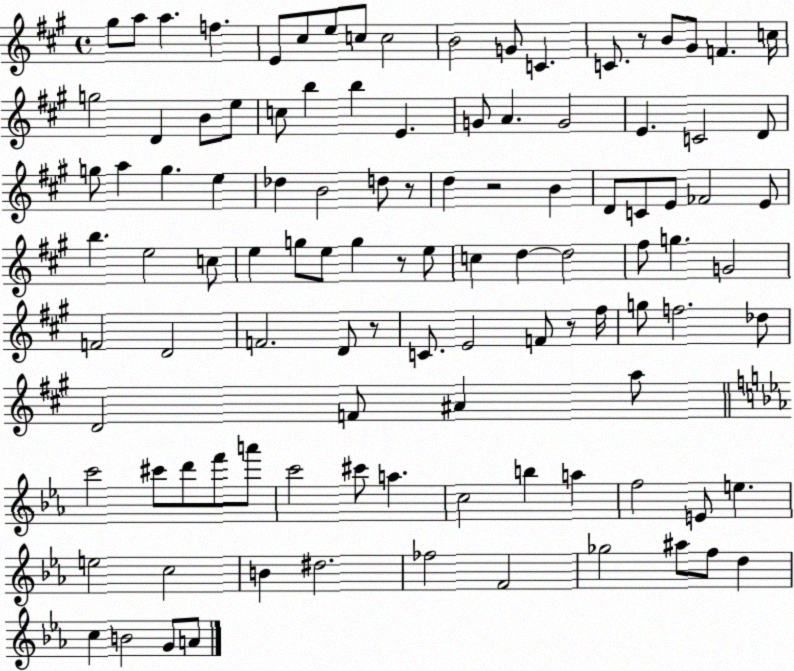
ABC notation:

X:1
T:
M:C
L:1/8
K:A
g a a3 =f3 | E c e =c =c4 | B4 =G =C3 | =C3/2 z B G =F3 =c/2 |
=g4 D2 B e | =c b2 b2 E3 | =G A3 =G4 | E3 =C4 D |
=g a2 =g3 e2 | _d2 B4 =d z | d2 z4 B2 | D =C E _F4 E |
b3 e4 =c | e2 =g e =g2 z e | =c2 d2- d4 | f =g3 =G4 |
=F4 D4 | =F6 D z | =C3/2 E4 =F z ^f/2 | =g =f6 _d |
D4 =F ^A2 =a ||
K:Eb
c'4 ^c' d' f' =a' | c'4 ^c' =a3 | c4 =b2 =a2 | f4 =E =e3 |
=e4 c4 | =B2 ^d6 | _f4 =F4 | _g4 ^a f d2 |
c2 =B4 G =A |]